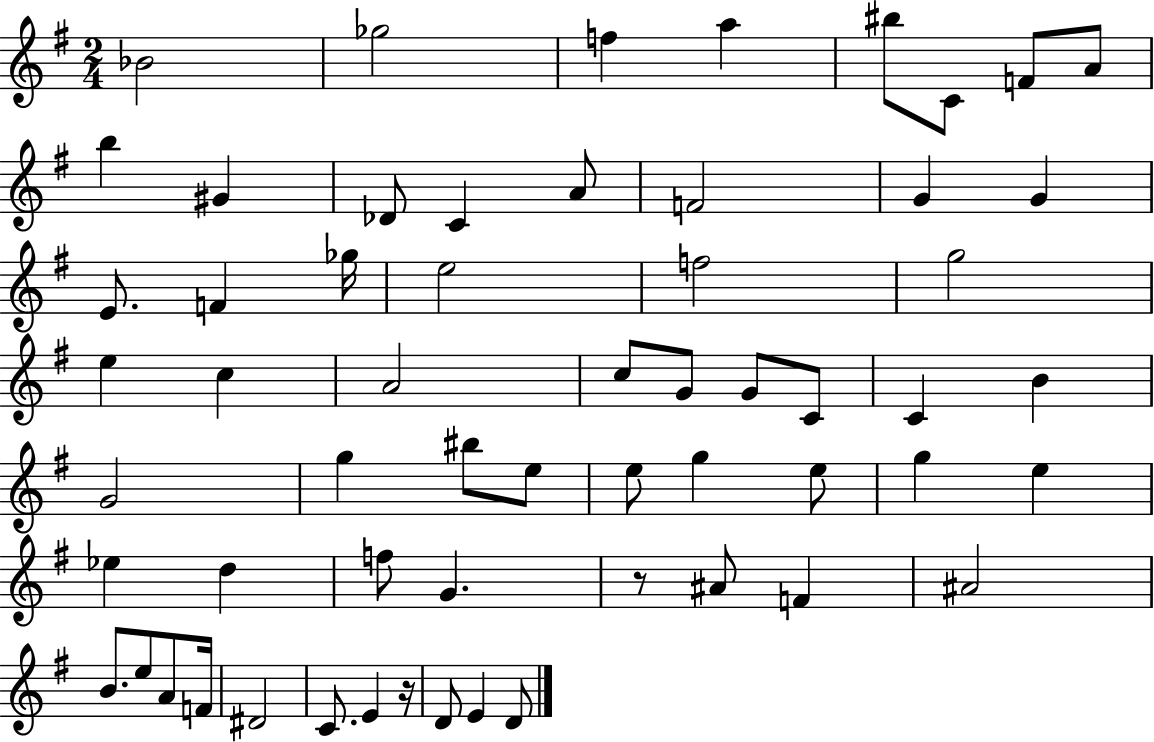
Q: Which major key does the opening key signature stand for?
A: G major